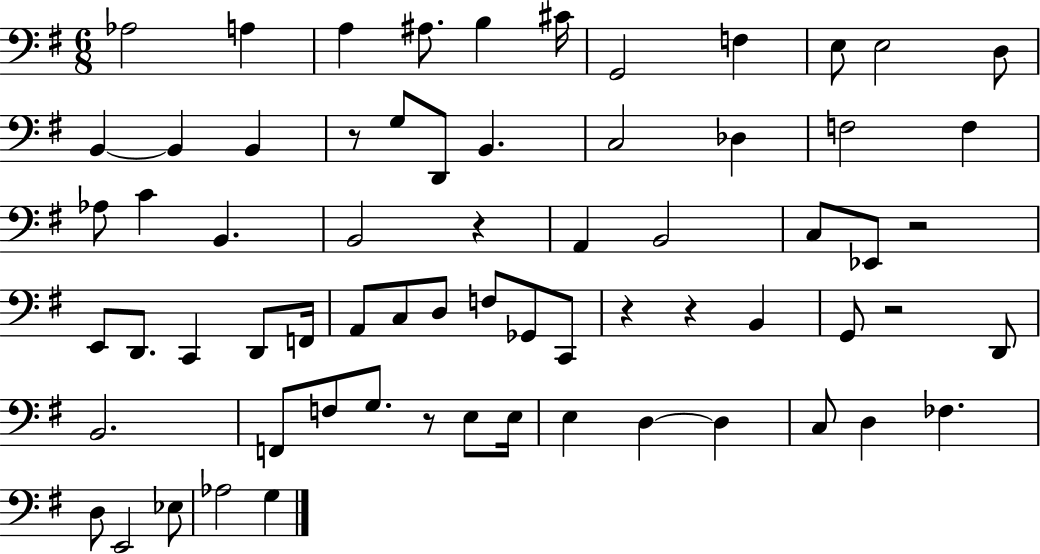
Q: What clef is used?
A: bass